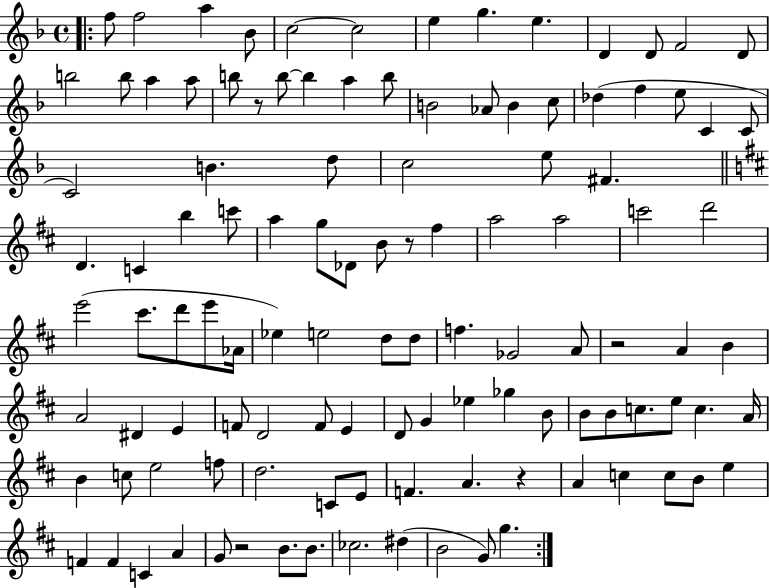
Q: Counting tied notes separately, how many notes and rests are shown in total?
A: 113